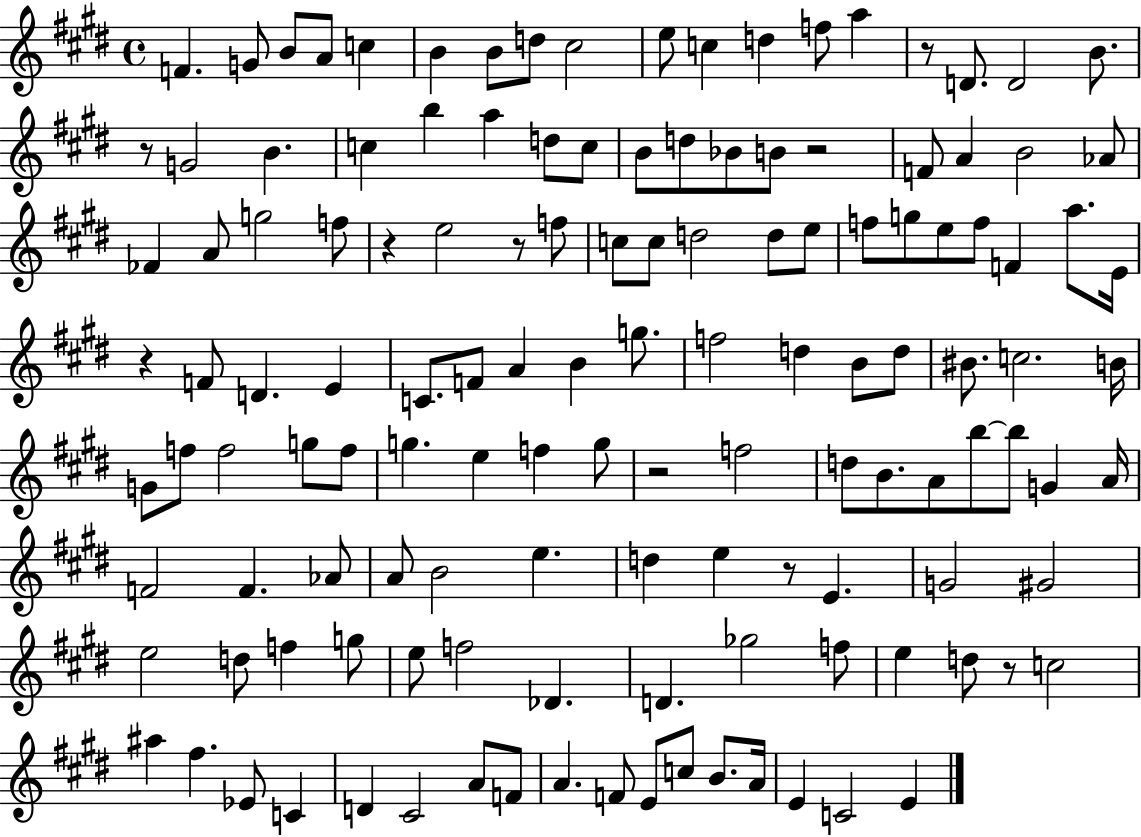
X:1
T:
M:C
L:1/8
K:E
=F3 =G B A =c2 | B2 B =d c4 | e =c2 =d2 =f a2 | z =D3/2 =D4 B3/2 |
z =G4 B3 | =c2 b2 a2 =d =c | B =d _B =B z4 | =F A2 B4 _A |
_F2 A =g4 =f | z2 e4 z =f | =c =c =d4 =d e | =f =g e =f =F2 a3/2 E/2 |
z2 =F =D3 E2 | =C3/2 =F A2 B2 =g3/2 | =f4 =d2 B =d | ^B3/2 =c6 =B/2 |
=G =f =f4 =g =f | =g3 e2 =f2 =g | z4 =f4 | =d B3/2 A b- b =G2 A/2 |
=F4 =F3 _A | A B4 e3 | =d2 e2 z E3 | =G4 ^G4 |
e4 =d =f2 =g | e =f4 _D3 | =D3 _g4 =f | e2 =d z =c4 |
^a2 f3 _E =C2 | =D2 C4 A =F | A3 =F E =c B3/2 A/2 | E2 =C4 E2 |]